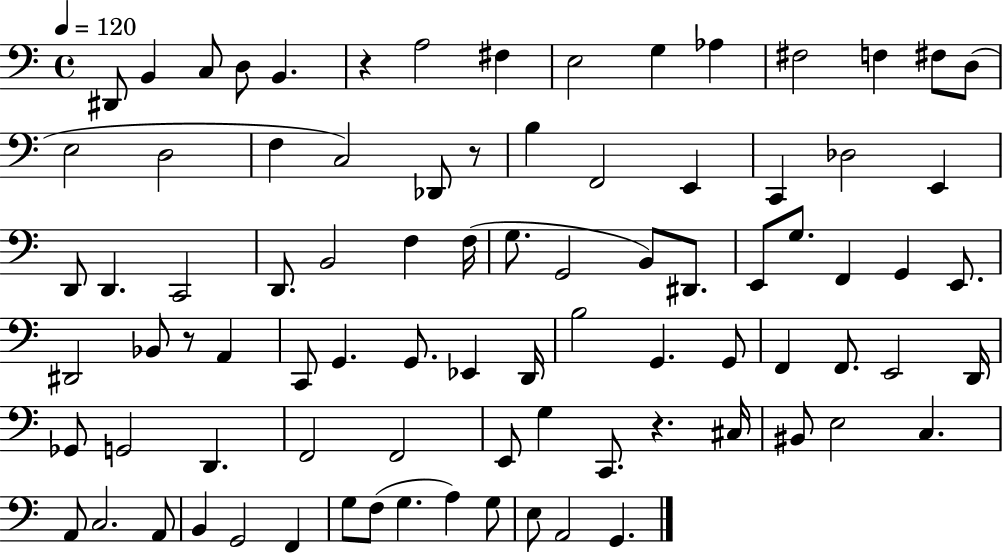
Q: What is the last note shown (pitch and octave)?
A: G2